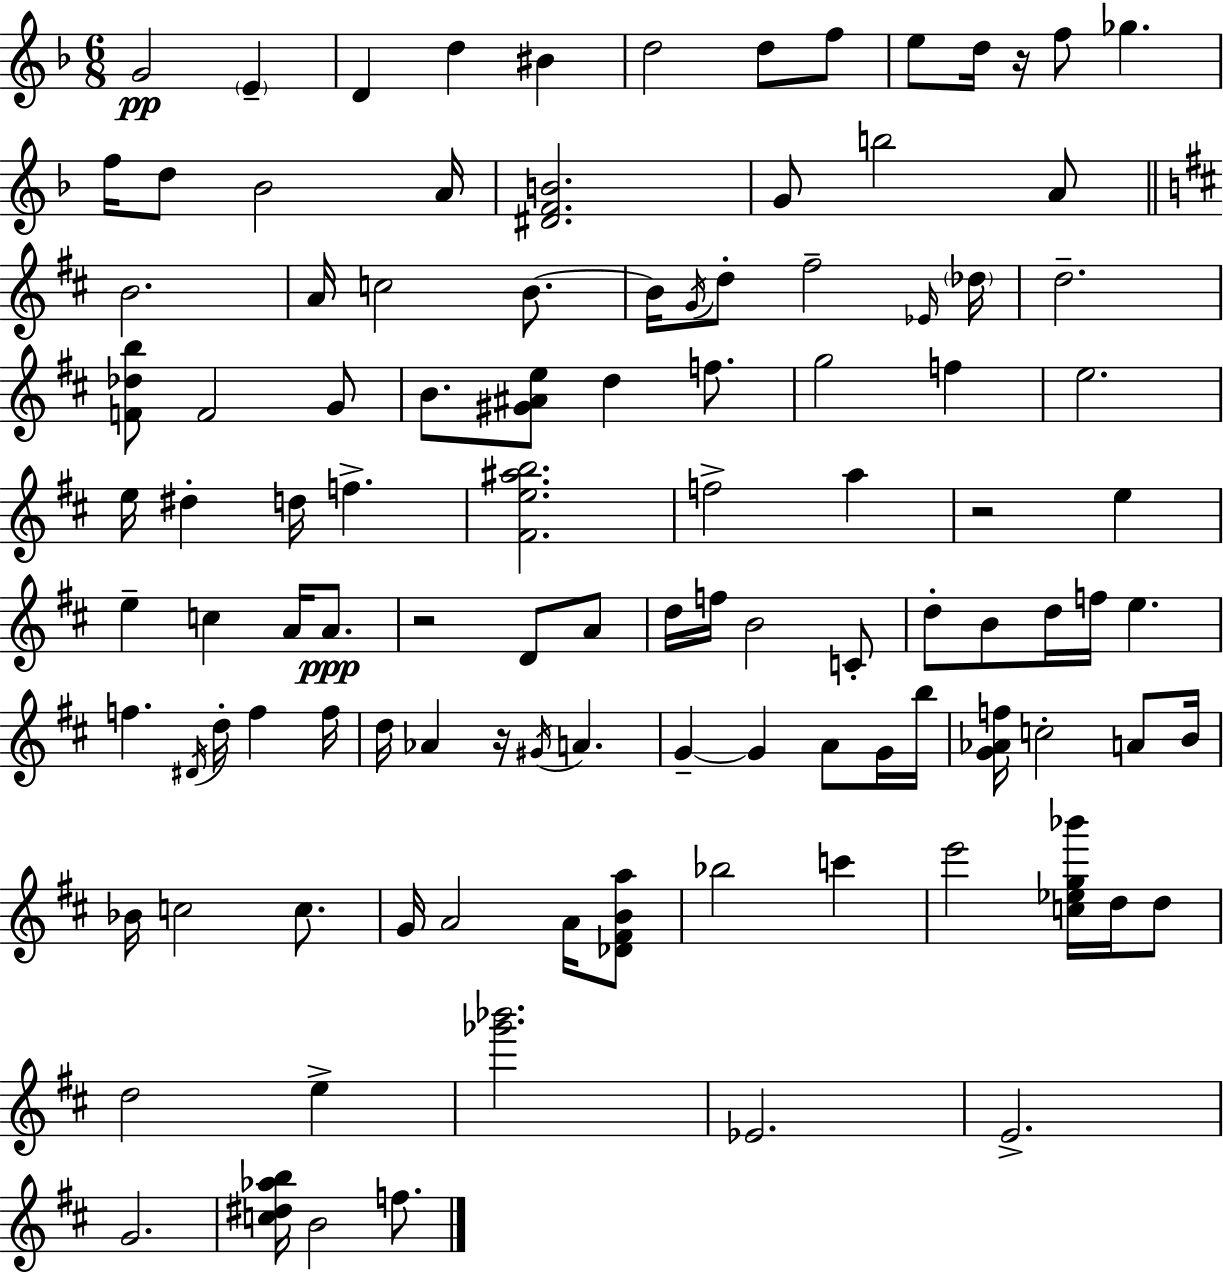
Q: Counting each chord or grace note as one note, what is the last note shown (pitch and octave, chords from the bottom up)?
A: F5